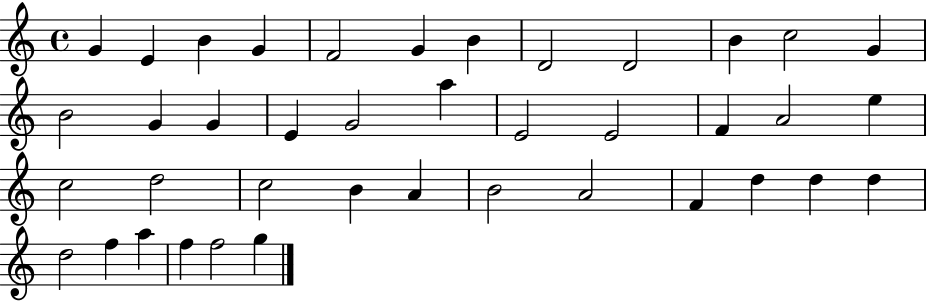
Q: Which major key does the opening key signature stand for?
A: C major